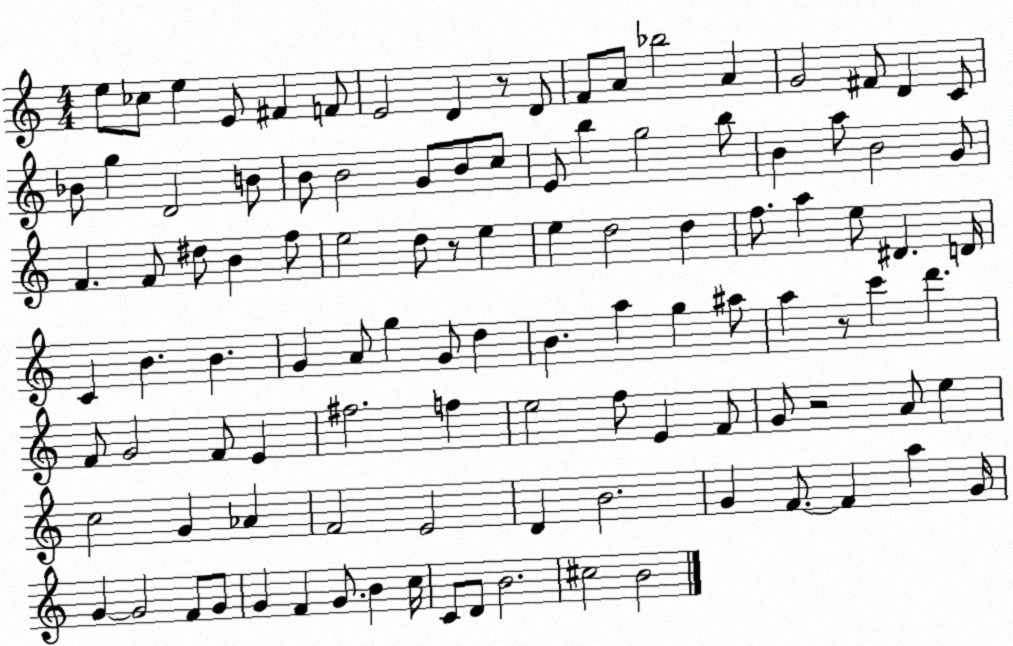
X:1
T:
M:4/4
L:1/8
K:C
e _c e2 E ^F2 =F | E4 D2 z D | F A _b4 A2 | G4 ^F D2 C |
_B g2 D4 =B | B B4 G B c | E b2 g4 b | B2 a B4 G |
F3 F ^d B2 f | e4 d z e2 | e2 d4 d2 | f3/2 a2 e ^D3 =D/2 |
C2 B3 B3 | G2 A g2 G d2 | B3 a2 g2 ^a | a2 z c'2 d'3 |
F G4 F E2 | ^f6 =f2 | e4 f E2 F | G z4 A e2 |
c4 G2 _A2 | F4 E4 | D2 B6 | G2 F3/2- F2 a2 G/2 |
G2- G4 F G | G2 F2 G3/2 B2 c/2 | C D B6 | ^c4 B4 |]